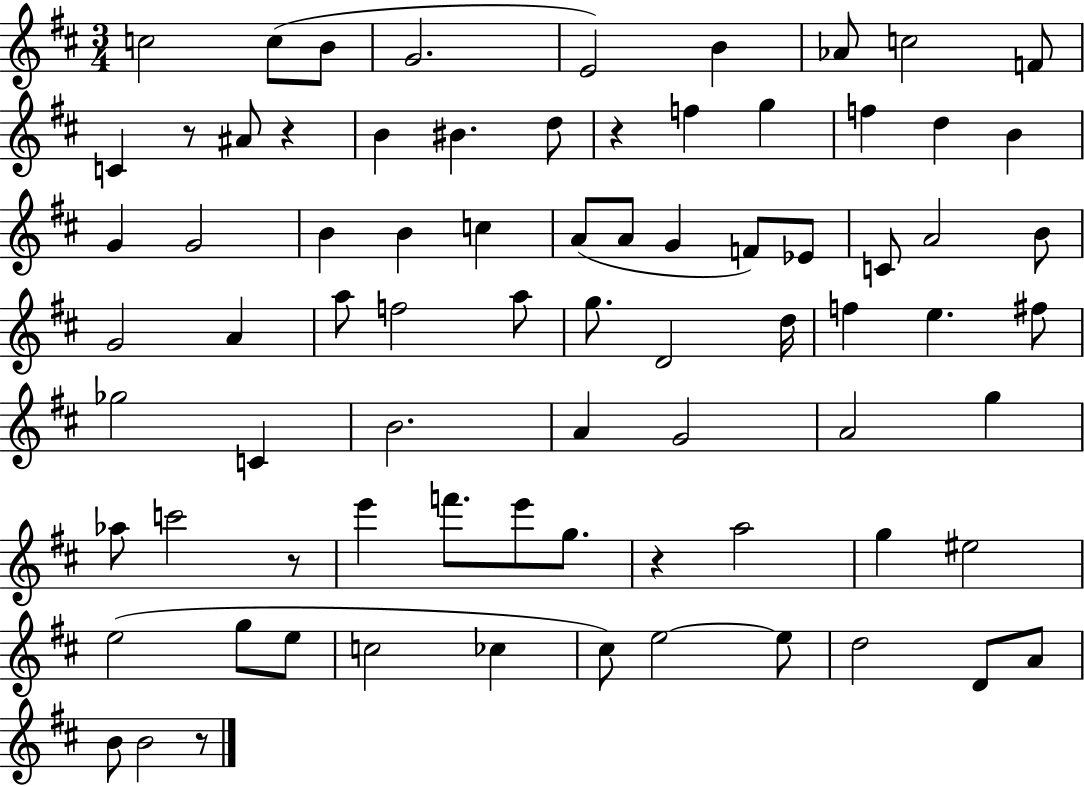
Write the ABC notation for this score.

X:1
T:
M:3/4
L:1/8
K:D
=c4 (=c B | G6 | E4) B2 | _A =c4 =F |
=C2 z ^A z2 | B2 ^B3 d | z2 =f2 g2 | =f2 d2 B2 |
G2 G4 | B2 B2 =c2 | (A A G2 =F) _E | =C A4 B |
G4 A2 | a =f4 a | g3/2 D4 d/2 | =f2 e3 ^f |
_g4 =C2 | B6 | A2 G4 | A4 g2 |
_a =c'4 z | e'2 =f'3/2 e' g3/2 | z2 a4 | g2 ^e4 |
(e4 g e | =c4 _c2 | c) e4- e | d4 D A |
B B4 z |]